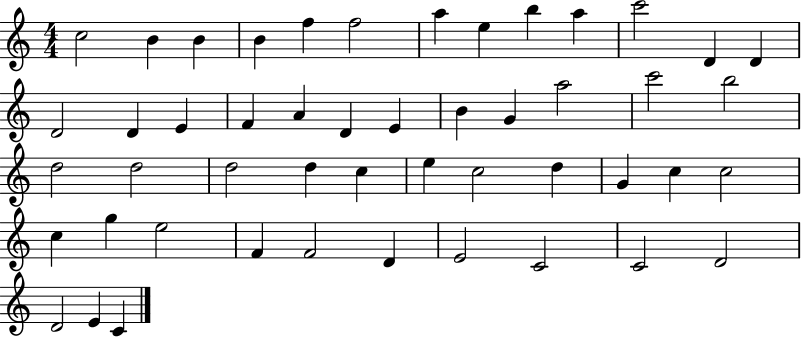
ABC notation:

X:1
T:
M:4/4
L:1/8
K:C
c4 B2 B2 | B2 f2 f4 | a2 e2 b2 a2 | c'4 D2 D2 |
D4 D2 E2 | F2 A2 D2 E2 | B2 G2 a4 | c'4 b4 |
d4 d4 | d4 d2 c2 | e2 c4 d2 | G2 c2 c4 |
c2 g2 e4 | F2 F4 D2 | E4 C4 | C4 D4 |
D4 E2 C2 |]